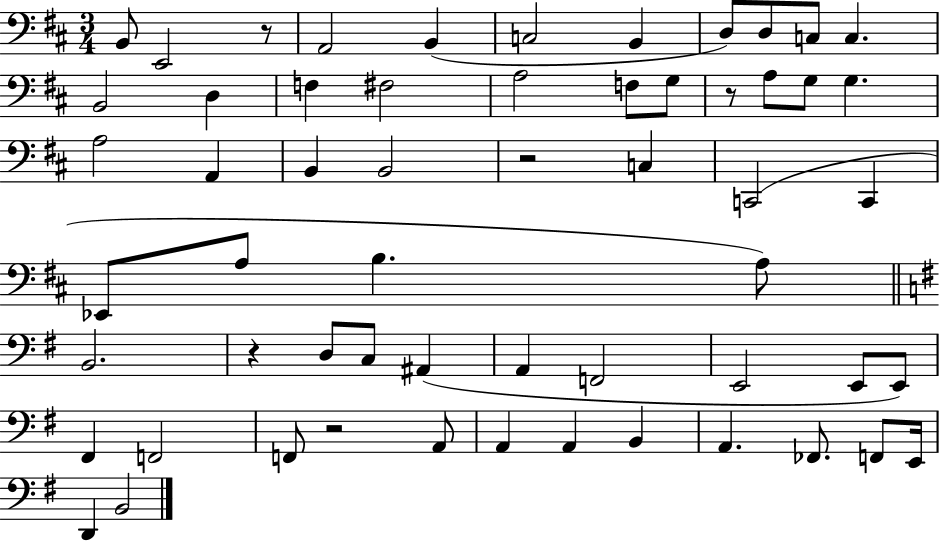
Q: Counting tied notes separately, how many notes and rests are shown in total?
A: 58